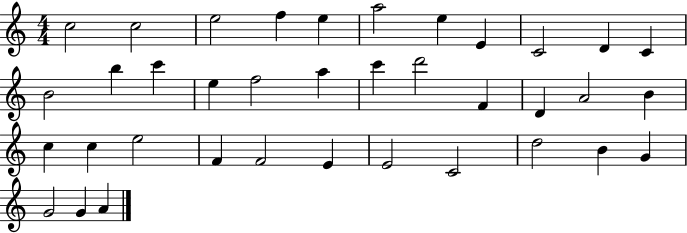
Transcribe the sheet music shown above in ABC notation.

X:1
T:
M:4/4
L:1/8
K:C
c4 c4 | e4 f2 e2 | a4 e2 E2 | C4 D2 C2 |
B4 b2 c'2 | e2 f4 a2 | c'2 d'4 F2 | D2 A4 B2 |
c2 c2 e4 | F2 F4 E2 | E4 C4 | d4 B2 G2 |
G4 G2 A2 |]